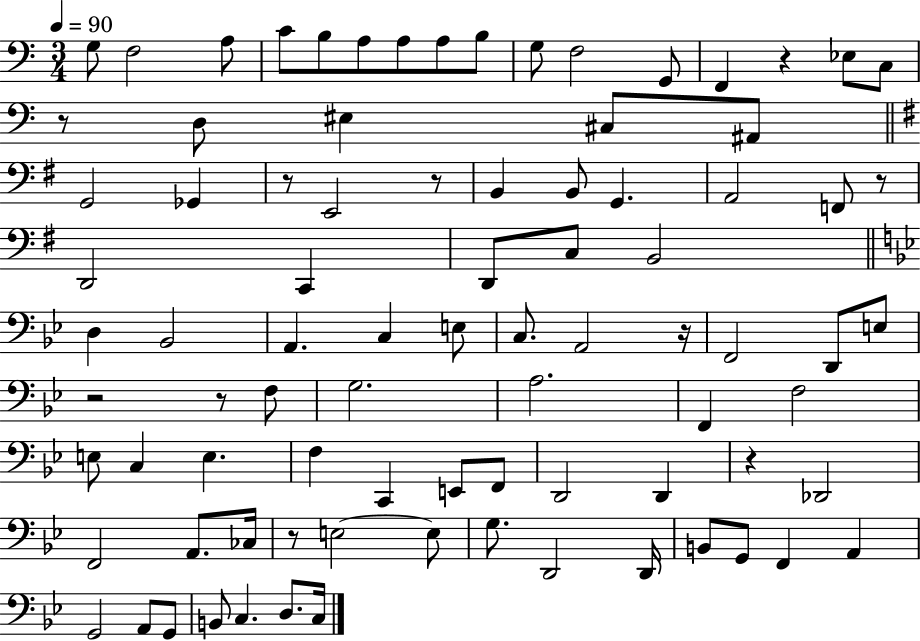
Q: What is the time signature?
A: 3/4